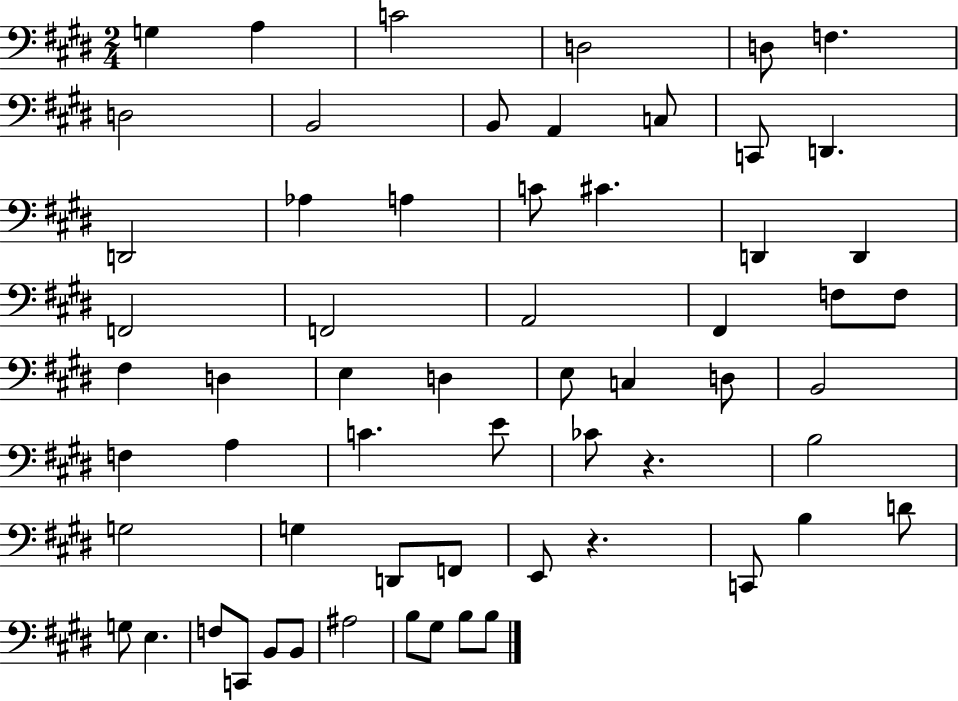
{
  \clef bass
  \numericTimeSignature
  \time 2/4
  \key e \major
  g4 a4 | c'2 | d2 | d8 f4. | \break d2 | b,2 | b,8 a,4 c8 | c,8 d,4. | \break d,2 | aes4 a4 | c'8 cis'4. | d,4 d,4 | \break f,2 | f,2 | a,2 | fis,4 f8 f8 | \break fis4 d4 | e4 d4 | e8 c4 d8 | b,2 | \break f4 a4 | c'4. e'8 | ces'8 r4. | b2 | \break g2 | g4 d,8 f,8 | e,8 r4. | c,8 b4 d'8 | \break g8 e4. | f8 c,8 b,8 b,8 | ais2 | b8 gis8 b8 b8 | \break \bar "|."
}